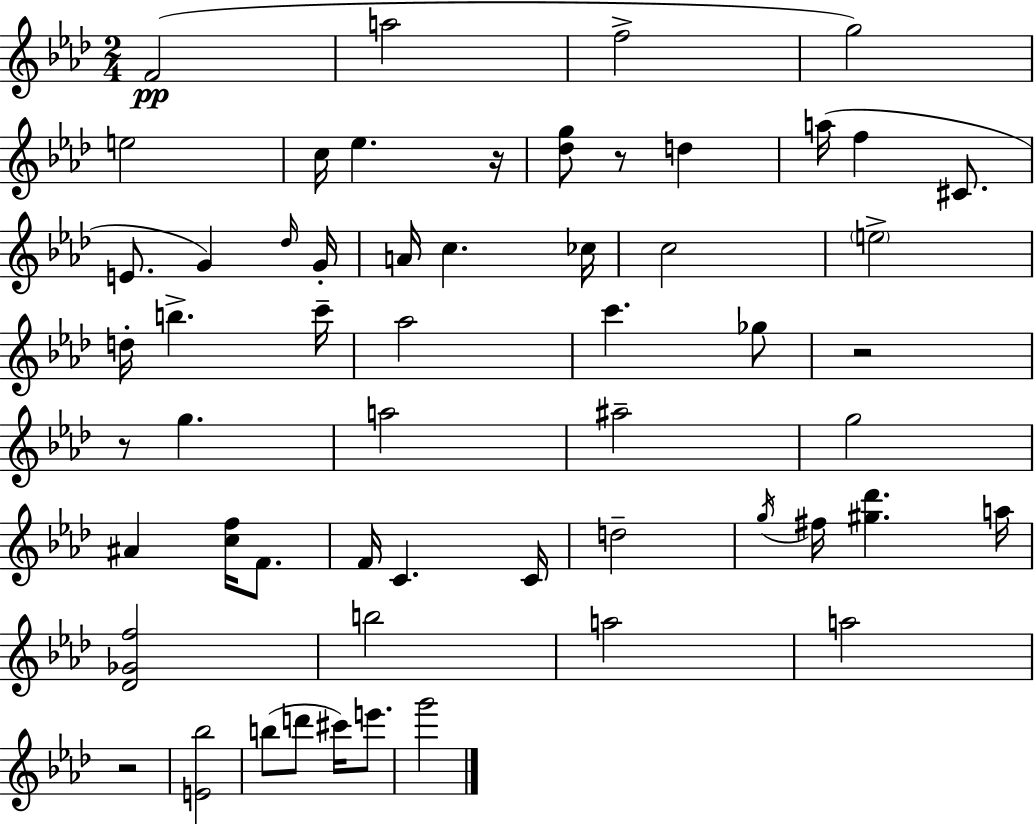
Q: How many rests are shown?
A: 5